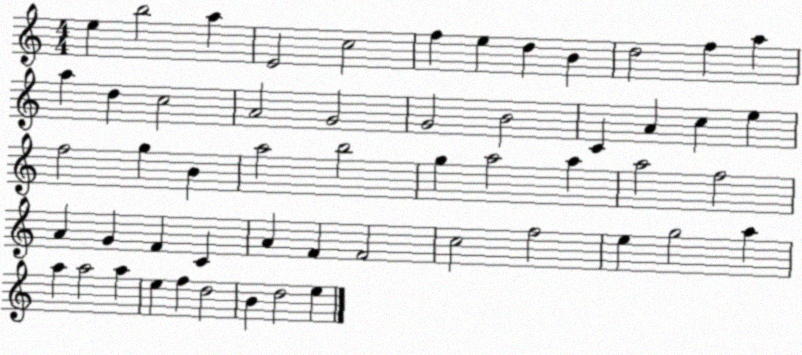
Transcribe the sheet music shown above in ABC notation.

X:1
T:
M:4/4
L:1/8
K:C
e2 b4 a2 | E4 c4 | f2 e2 d2 B2 | d4 f2 a2 |
a2 d2 c4 | A4 G4 | G4 B4 | C2 A2 c2 e2 |
f4 g2 B2 | a4 b4 | g2 a4 a2 | a4 f4 |
A2 G2 F2 C2 | A2 F2 F4 | c4 f4 | e2 g4 a2 |
a2 a4 a2 | e2 f2 d4 | B2 d4 e2 |]